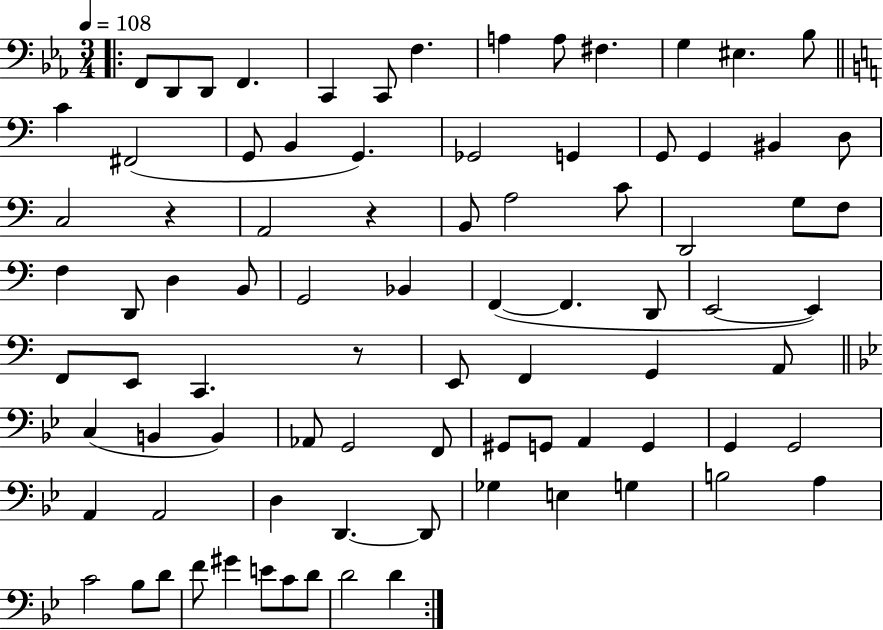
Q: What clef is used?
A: bass